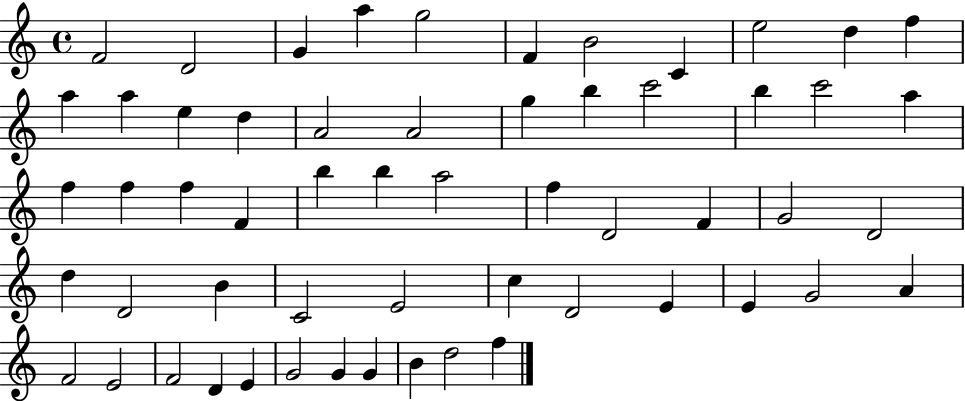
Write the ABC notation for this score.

X:1
T:
M:C
L:1/8
K:C
F4 D4 | G2 a2 g4 | F2 B4 C2 | e4 d2 f2 |
a2 a2 e2 d2 | A4 A4 | g2 b2 c'4 | b2 c'4 a2 |
f2 f2 f2 F2 | b2 b2 a4 | f2 D4 F2 | G4 D4 |
d2 D4 B2 | C4 E4 | c2 D4 E2 | E2 G4 A2 |
F4 E4 | F4 D2 E2 | G4 G2 G2 | B2 d4 f2 |]